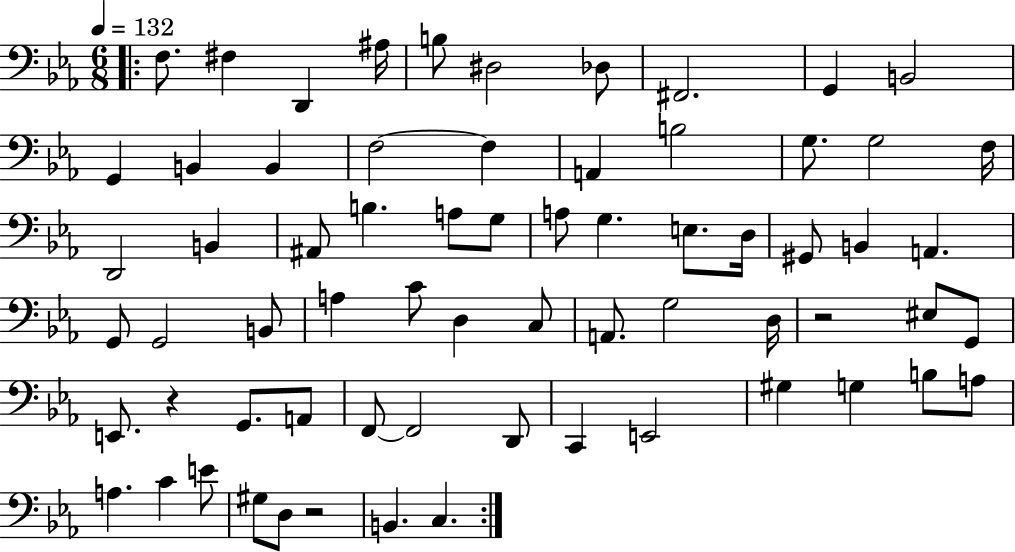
{
  \clef bass
  \numericTimeSignature
  \time 6/8
  \key ees \major
  \tempo 4 = 132
  \repeat volta 2 { \bar ".|:" f8. fis4 d,4 ais16 | b8 dis2 des8 | fis,2. | g,4 b,2 | \break g,4 b,4 b,4 | f2~ f4 | a,4 b2 | g8. g2 f16 | \break d,2 b,4 | ais,8 b4. a8 g8 | a8 g4. e8. d16 | gis,8 b,4 a,4. | \break g,8 g,2 b,8 | a4 c'8 d4 c8 | a,8. g2 d16 | r2 eis8 g,8 | \break e,8. r4 g,8. a,8 | f,8~ f,2 d,8 | c,4 e,2 | gis4 g4 b8 a8 | \break a4. c'4 e'8 | gis8 d8 r2 | b,4. c4. | }
}